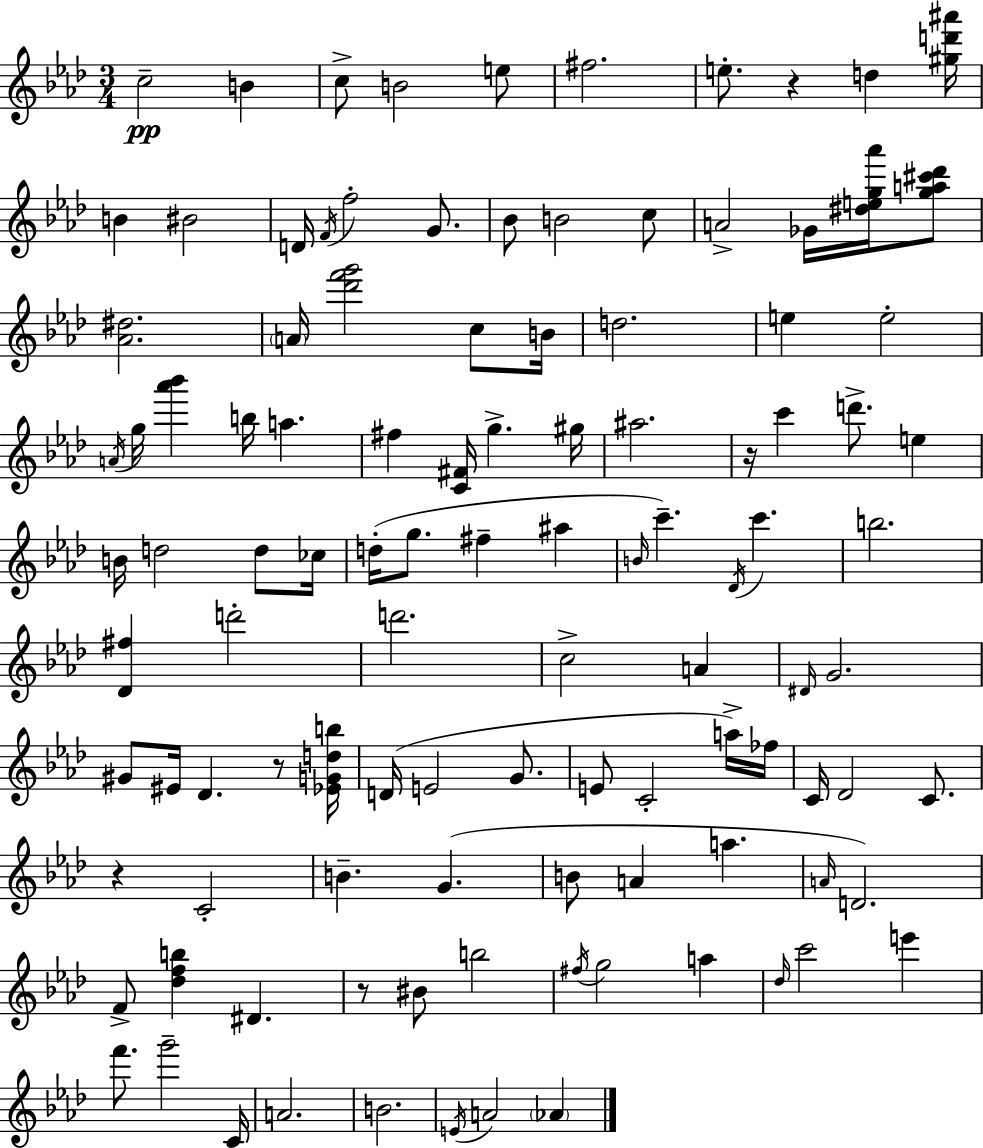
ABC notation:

X:1
T:
M:3/4
L:1/8
K:Ab
!pp!!tenuto!c4 =B2 | !accent!c =B4 =e | ^f6 | .=e3/2 z2 =d2 [^g=d'^a']/2 |
=B2 ^B4 | =D/2 {/F/2} .f4 G3/2 | B =B4 c | !accent!=A4 _G/2 [^d=e=g_a']/2 [=g=a^c'_d'] |
[A^d]6 | =A/2 [d'f'g']4 c =B/2 | =d6 | =e2 .=e4 |
{/=A/2} g/2 [_a'b']2 =b/2 =a3 | ^f2 [C^F]/2 !accent!g3 ^g/2 | ^a6 | z/2 c'2 !accent!=d'3/2 =e2 |
=B/2 =d4 =d _c/2 | (.=d/2 g3/2 !tenuto!^f2 ^a2 | {=B/2} !tenuto!c'3) {/D/2} c'3 | =b6 |
[D^f]2 .=d'4 | =d'6 | !accent!c4 =A2 | {^D/2} G6 |
^G ^E/2 D3 z [_E=G=d=b]/2 | (=D/2 =E4 G3/2 | =E .C4 !accent!=a/2) _f/2 | C/2 D4 C3/2 |
z2 .C4 | !tenuto!=B3 (G3 | =B =A2 =a3 | {=A/2} =D6) |
!accent!F [df=b]2 ^D3 | z ^B =b4 | {/^f/2} g4 =a2 | {d/2} c'4 =e'2 |
f'3/2 !tenuto!g'4 C/2 | =A6 | =B6 | {/=E/2} =A4 _A2 |]